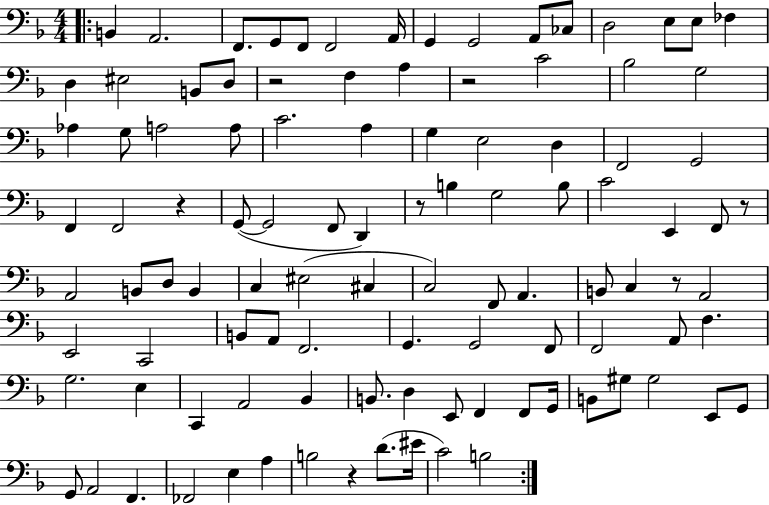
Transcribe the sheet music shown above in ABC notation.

X:1
T:
M:4/4
L:1/8
K:F clef=bass
|: =B,,2 A,,6 | F,,3/2 G,, F,, F,,4 A,,/2 | G,,2 G,,4 A,, _C, | D,4 E, E, _F,2 |
D,2 ^E,4 =B,, D, | z4 F,2 A,2 | z4 C4 | B,4 G,4 |
_A,2 G, =A,4 =A, | C6 A,2 | G,2 E,4 D,2 | F,,4 G,,4 |
F,,2 F,,4 z2 | (G,,- G,,4 F,, D,,2) | z =B,2 G,4 =B, | C4 E,,2 F,, z |
A,,4 =B,, D, =B,,2 | C,2 (^E,4 ^C,2 | C,4) F,, A,,3 | =B,, C,2 z A,,4 |
E,,4 C,,4 | =B,, A,, F,,6 | G,,3 G,,4 F,, | F,,4 A,, F,3 |
G,6 E,2 | C,,2 A,,4 B,,2 | =B,,3/2 D,2 E,, F,,2 F,, G,,/2 | =B,, ^G, ^G,4 E,, =G,, |
G,, A,,4 F,,3 | _F,,4 E,2 A,2 | =B,4 z2 (D3/2 ^E/2 | C4) =B,4 :|